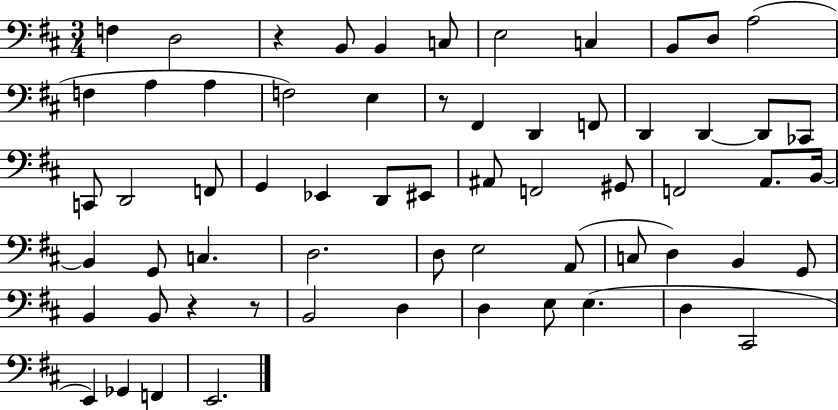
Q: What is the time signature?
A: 3/4